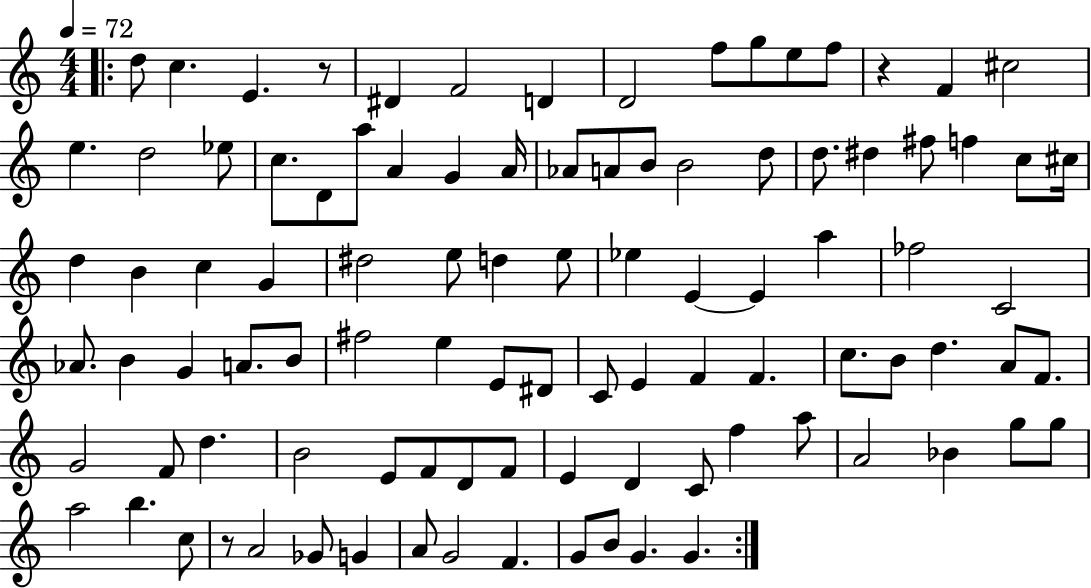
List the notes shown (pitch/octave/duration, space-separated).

D5/e C5/q. E4/q. R/e D#4/q F4/h D4/q D4/h F5/e G5/e E5/e F5/e R/q F4/q C#5/h E5/q. D5/h Eb5/e C5/e. D4/e A5/e A4/q G4/q A4/s Ab4/e A4/e B4/e B4/h D5/e D5/e. D#5/q F#5/e F5/q C5/e C#5/s D5/q B4/q C5/q G4/q D#5/h E5/e D5/q E5/e Eb5/q E4/q E4/q A5/q Fb5/h C4/h Ab4/e. B4/q G4/q A4/e. B4/e F#5/h E5/q E4/e D#4/e C4/e E4/q F4/q F4/q. C5/e. B4/e D5/q. A4/e F4/e. G4/h F4/e D5/q. B4/h E4/e F4/e D4/e F4/e E4/q D4/q C4/e F5/q A5/e A4/h Bb4/q G5/e G5/e A5/h B5/q. C5/e R/e A4/h Gb4/e G4/q A4/e G4/h F4/q. G4/e B4/e G4/q. G4/q.